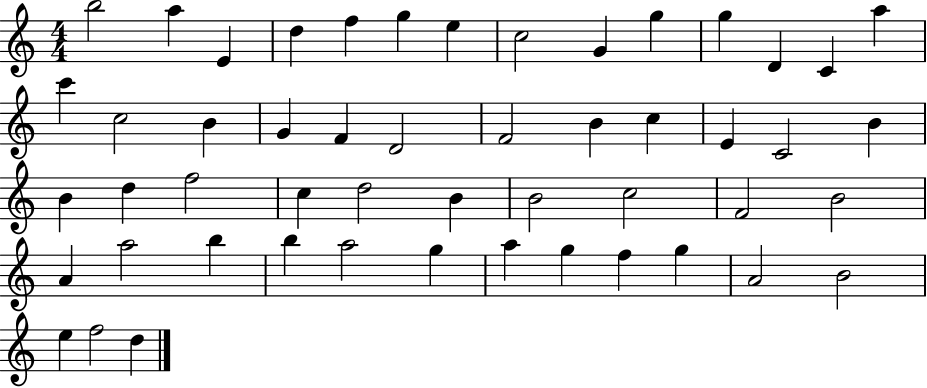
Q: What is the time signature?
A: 4/4